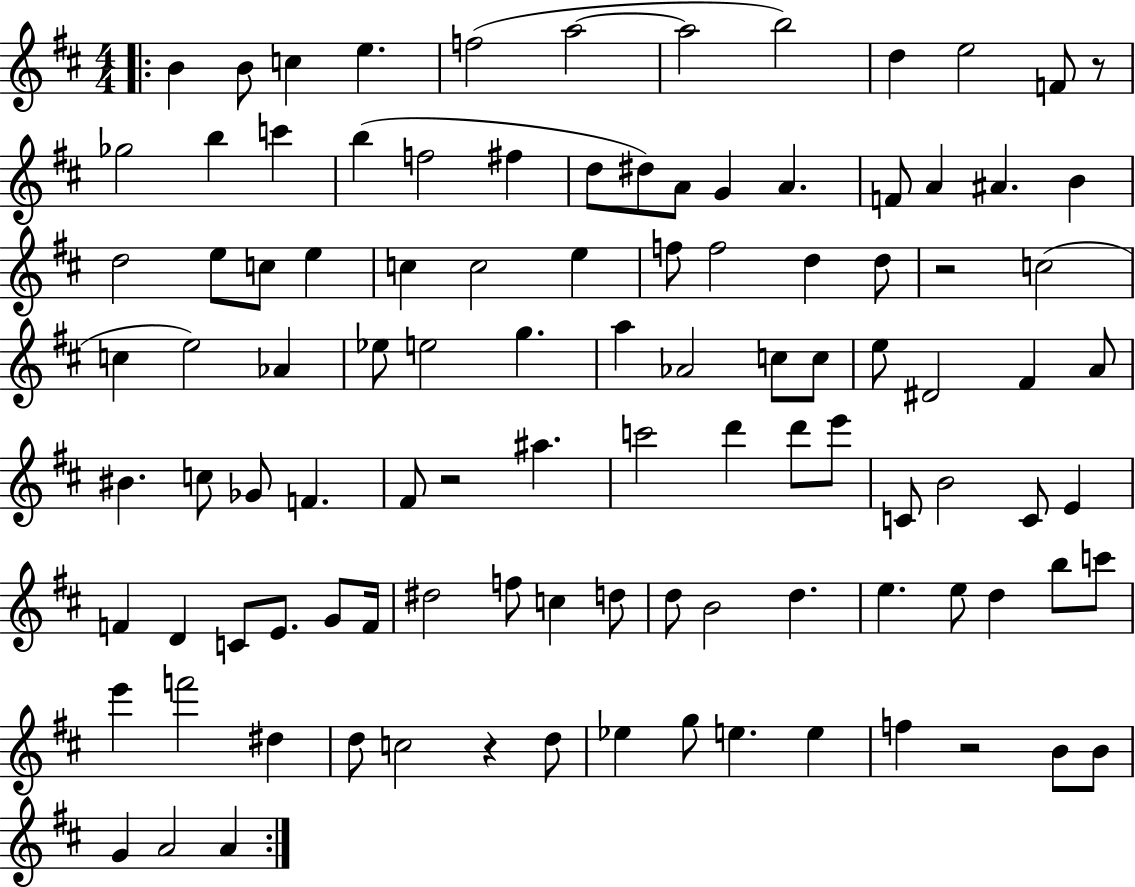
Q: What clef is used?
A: treble